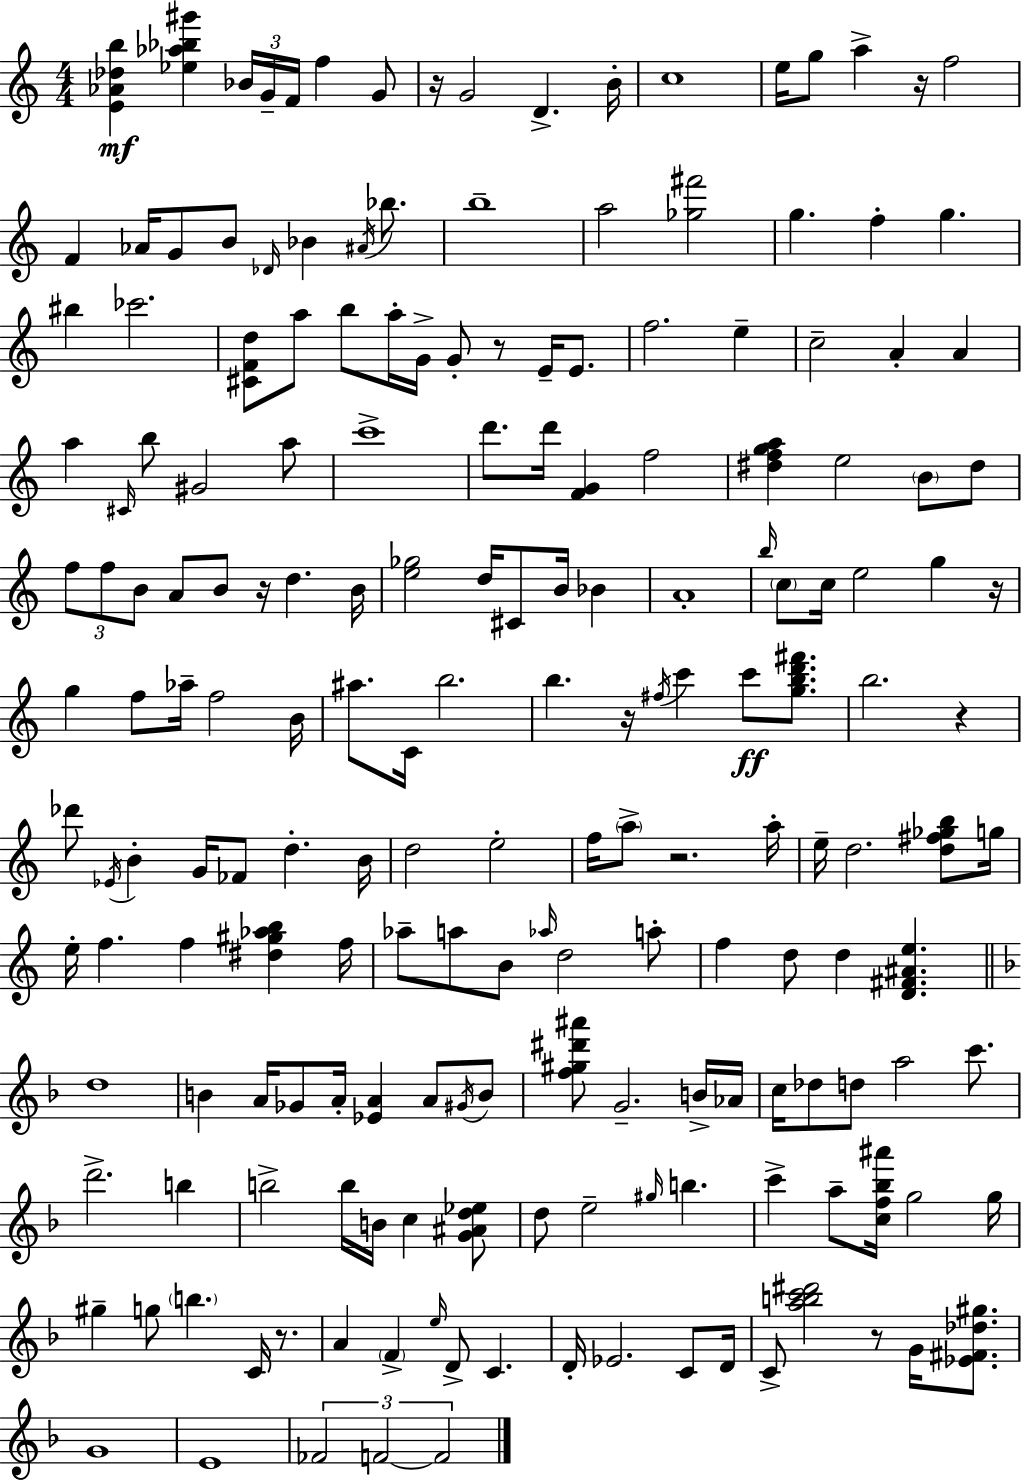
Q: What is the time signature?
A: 4/4